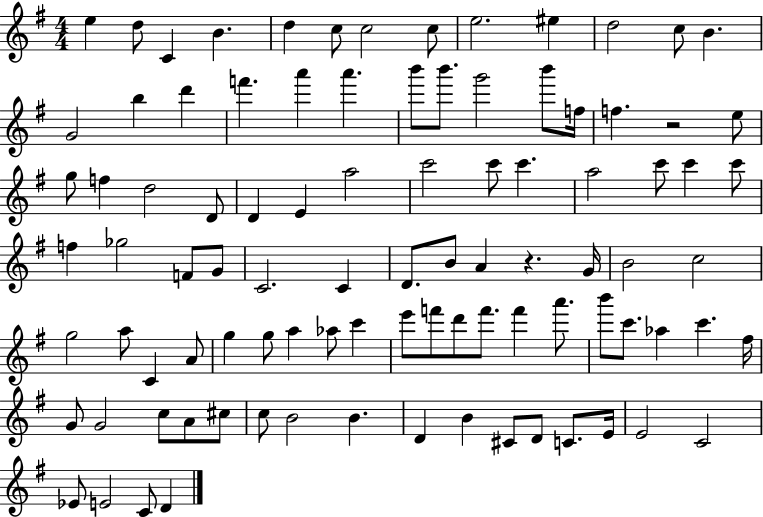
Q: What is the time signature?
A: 4/4